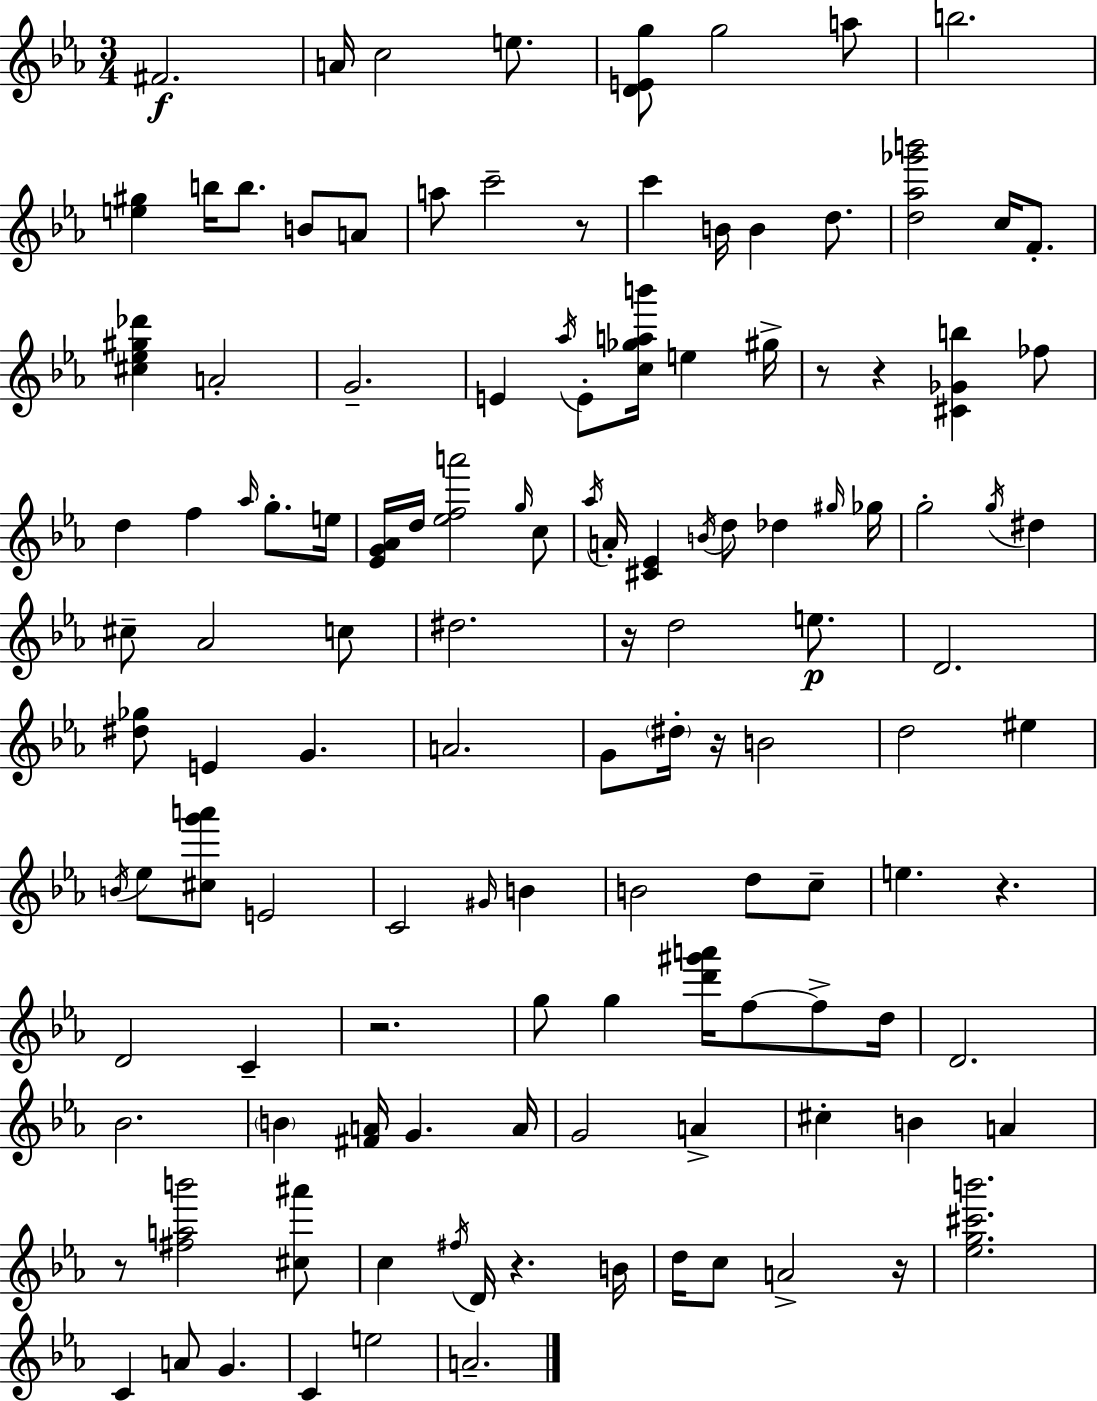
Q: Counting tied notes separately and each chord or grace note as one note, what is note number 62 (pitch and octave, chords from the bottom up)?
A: [D#5,Gb5]